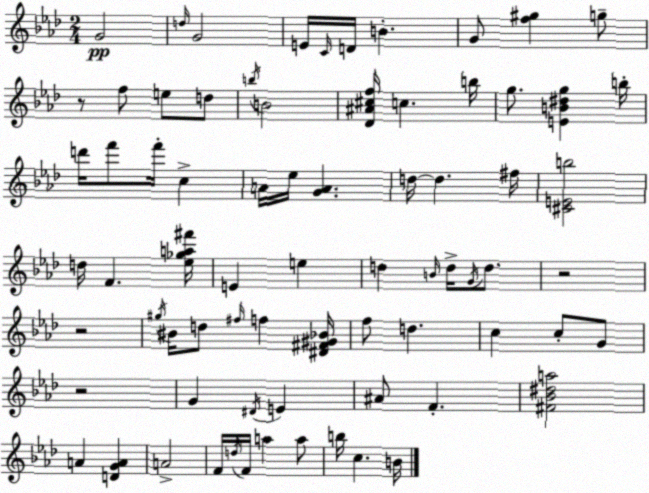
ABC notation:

X:1
T:
M:2/4
L:1/8
K:Fm
!pp!G4 | {=d/2} G4 | =E/2 {C/2} =D/2 .=B3 | G [f^g]2 !tenuto!=g |
z f =e =d | {/=b/2} =B4 | [D^A^cf]/2 =c3 =b/2 | g3/2 [=E=B^dg]2 .=b/2 |
=d'/2 f' .f'/2 !accent!c2 | =A/2 e/2 [G=A]3 | =d/2- =d3 ^f/2 | [^C=E=b]4 |
=d/2 F3 [e_g=a^f']/2 | =E2 =e2 | =d2 {=B/2} !accent!=d/2 {/G/2} =d3/2 | z4 |
z4 | {/^g/2} ^B/2 =d {^f/2} =f2 [^D^F^G_B]/2 | f =d3 | c2 .c G |
z4 | G2 {/^D/2} =E2 | ^A .F3 | [^FB^d=a]4 |
=A2 [=DG=A]2 | !accent!=A4 | F/2 {/=d/2} F/2 =a2 =a | =b/2 c3 =B/2 |]